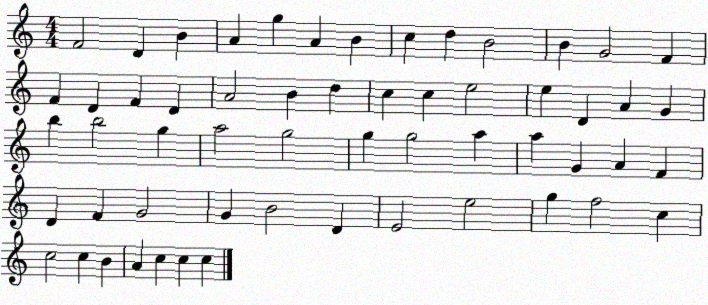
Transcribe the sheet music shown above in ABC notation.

X:1
T:
M:4/4
L:1/8
K:C
F4 D2 B2 | A2 g2 A2 B2 | c2 d2 B4 | B2 G4 F2 |
F2 D2 F2 D2 | A4 B2 d2 | c2 c2 e4 | e2 D2 A2 G2 |
b2 b4 g2 | a4 g4 | g2 g4 a2 | a2 G2 A2 F2 |
D2 F2 G4 | G2 B4 D2 | E4 e4 | g2 f4 c2 |
c4 c2 B2 | A2 c2 c2 c2 |]